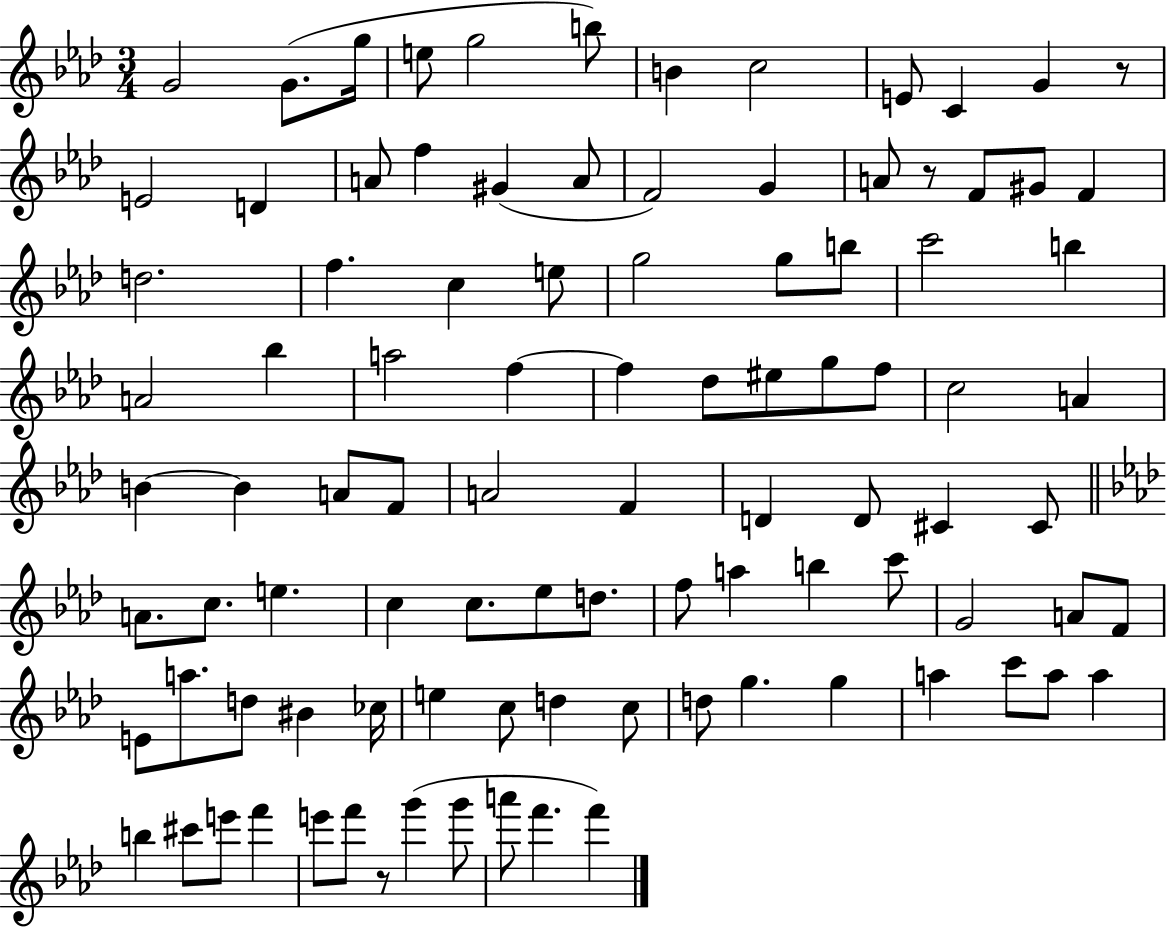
{
  \clef treble
  \numericTimeSignature
  \time 3/4
  \key aes \major
  g'2 g'8.( g''16 | e''8 g''2 b''8) | b'4 c''2 | e'8 c'4 g'4 r8 | \break e'2 d'4 | a'8 f''4 gis'4( a'8 | f'2) g'4 | a'8 r8 f'8 gis'8 f'4 | \break d''2. | f''4. c''4 e''8 | g''2 g''8 b''8 | c'''2 b''4 | \break a'2 bes''4 | a''2 f''4~ | f''4 des''8 eis''8 g''8 f''8 | c''2 a'4 | \break b'4~ b'4 a'8 f'8 | a'2 f'4 | d'4 d'8 cis'4 cis'8 | \bar "||" \break \key aes \major a'8. c''8. e''4. | c''4 c''8. ees''8 d''8. | f''8 a''4 b''4 c'''8 | g'2 a'8 f'8 | \break e'8 a''8. d''8 bis'4 ces''16 | e''4 c''8 d''4 c''8 | d''8 g''4. g''4 | a''4 c'''8 a''8 a''4 | \break b''4 cis'''8 e'''8 f'''4 | e'''8 f'''8 r8 g'''4( g'''8 | a'''8 f'''4. f'''4) | \bar "|."
}